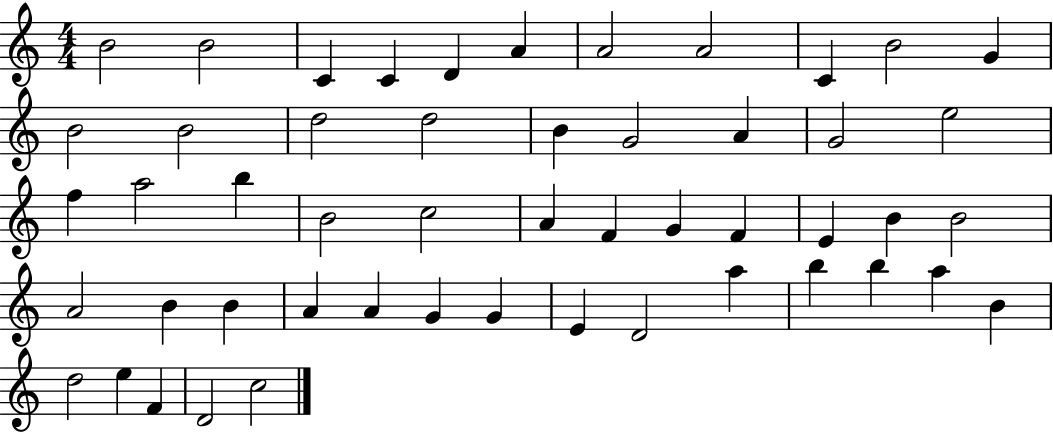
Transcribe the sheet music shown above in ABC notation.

X:1
T:
M:4/4
L:1/8
K:C
B4 B4 | C2 C2 D2 A2 | A4 A4 | C2 B4 G2 |
B4 B4 | d4 d4 | B2 G4 A2 | G4 e4 |
f2 a4 b2 | B4 c4 | A2 F2 G2 F2 | E2 B2 B4 |
A4 B2 B2 | A2 A2 G2 G2 | E2 D4 a2 | b2 b2 a2 B2 |
d4 e2 F2 | D4 c4 |]